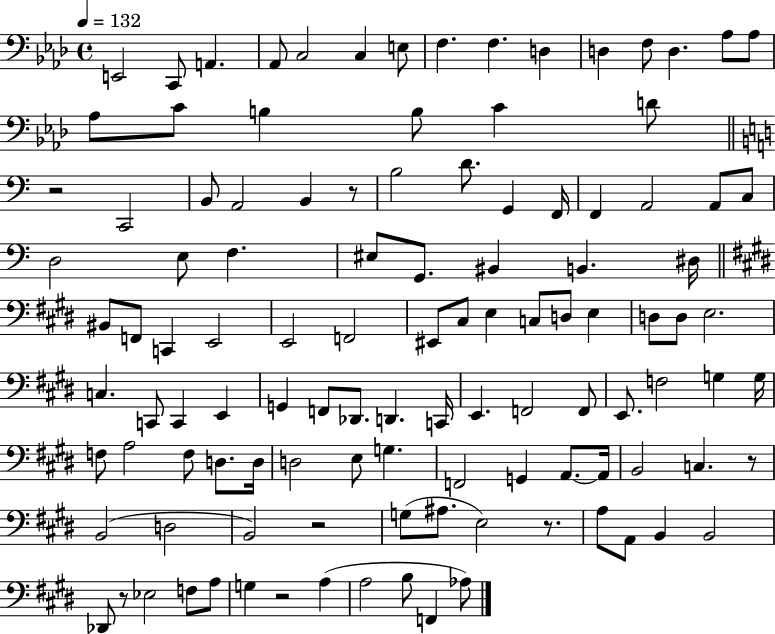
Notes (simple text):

E2/h C2/e A2/q. Ab2/e C3/h C3/q E3/e F3/q. F3/q. D3/q D3/q F3/e D3/q. Ab3/e Ab3/e Ab3/e C4/e B3/q B3/e C4/q D4/e R/h C2/h B2/e A2/h B2/q R/e B3/h D4/e. G2/q F2/s F2/q A2/h A2/e C3/e D3/h E3/e F3/q. E#3/e G2/e. B#2/q B2/q. D#3/s B#2/e F2/e C2/q E2/h E2/h F2/h E#2/e C#3/e E3/q C3/e D3/e E3/q D3/e D3/e E3/h. C3/q. C2/e C2/q E2/q G2/q F2/e Db2/e. D2/q. C2/s E2/q. F2/h F2/e E2/e. F3/h G3/q G3/s F3/e A3/h F3/e D3/e. D3/s D3/h E3/e G3/q. F2/h G2/q A2/e. A2/s B2/h C3/q. R/e B2/h D3/h B2/h R/h G3/e A#3/e. E3/h R/e. A3/e A2/e B2/q B2/h Db2/e R/e Eb3/h F3/e A3/e G3/q R/h A3/q A3/h B3/e F2/q Ab3/e